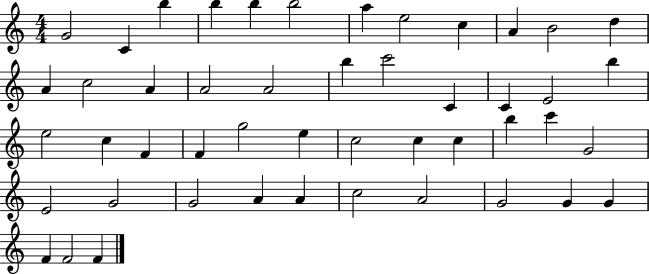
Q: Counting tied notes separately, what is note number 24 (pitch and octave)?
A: E5